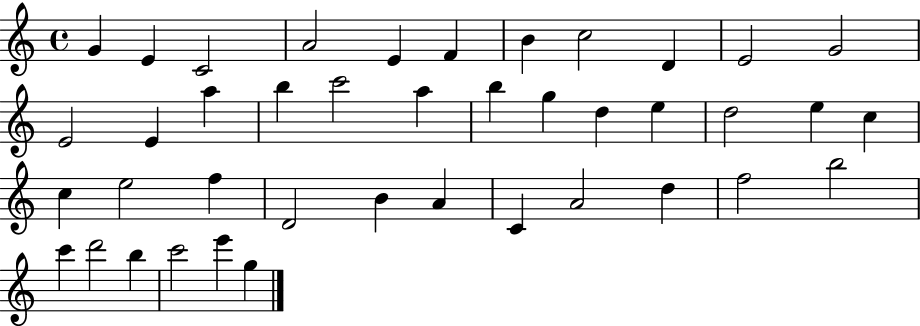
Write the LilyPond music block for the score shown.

{
  \clef treble
  \time 4/4
  \defaultTimeSignature
  \key c \major
  g'4 e'4 c'2 | a'2 e'4 f'4 | b'4 c''2 d'4 | e'2 g'2 | \break e'2 e'4 a''4 | b''4 c'''2 a''4 | b''4 g''4 d''4 e''4 | d''2 e''4 c''4 | \break c''4 e''2 f''4 | d'2 b'4 a'4 | c'4 a'2 d''4 | f''2 b''2 | \break c'''4 d'''2 b''4 | c'''2 e'''4 g''4 | \bar "|."
}